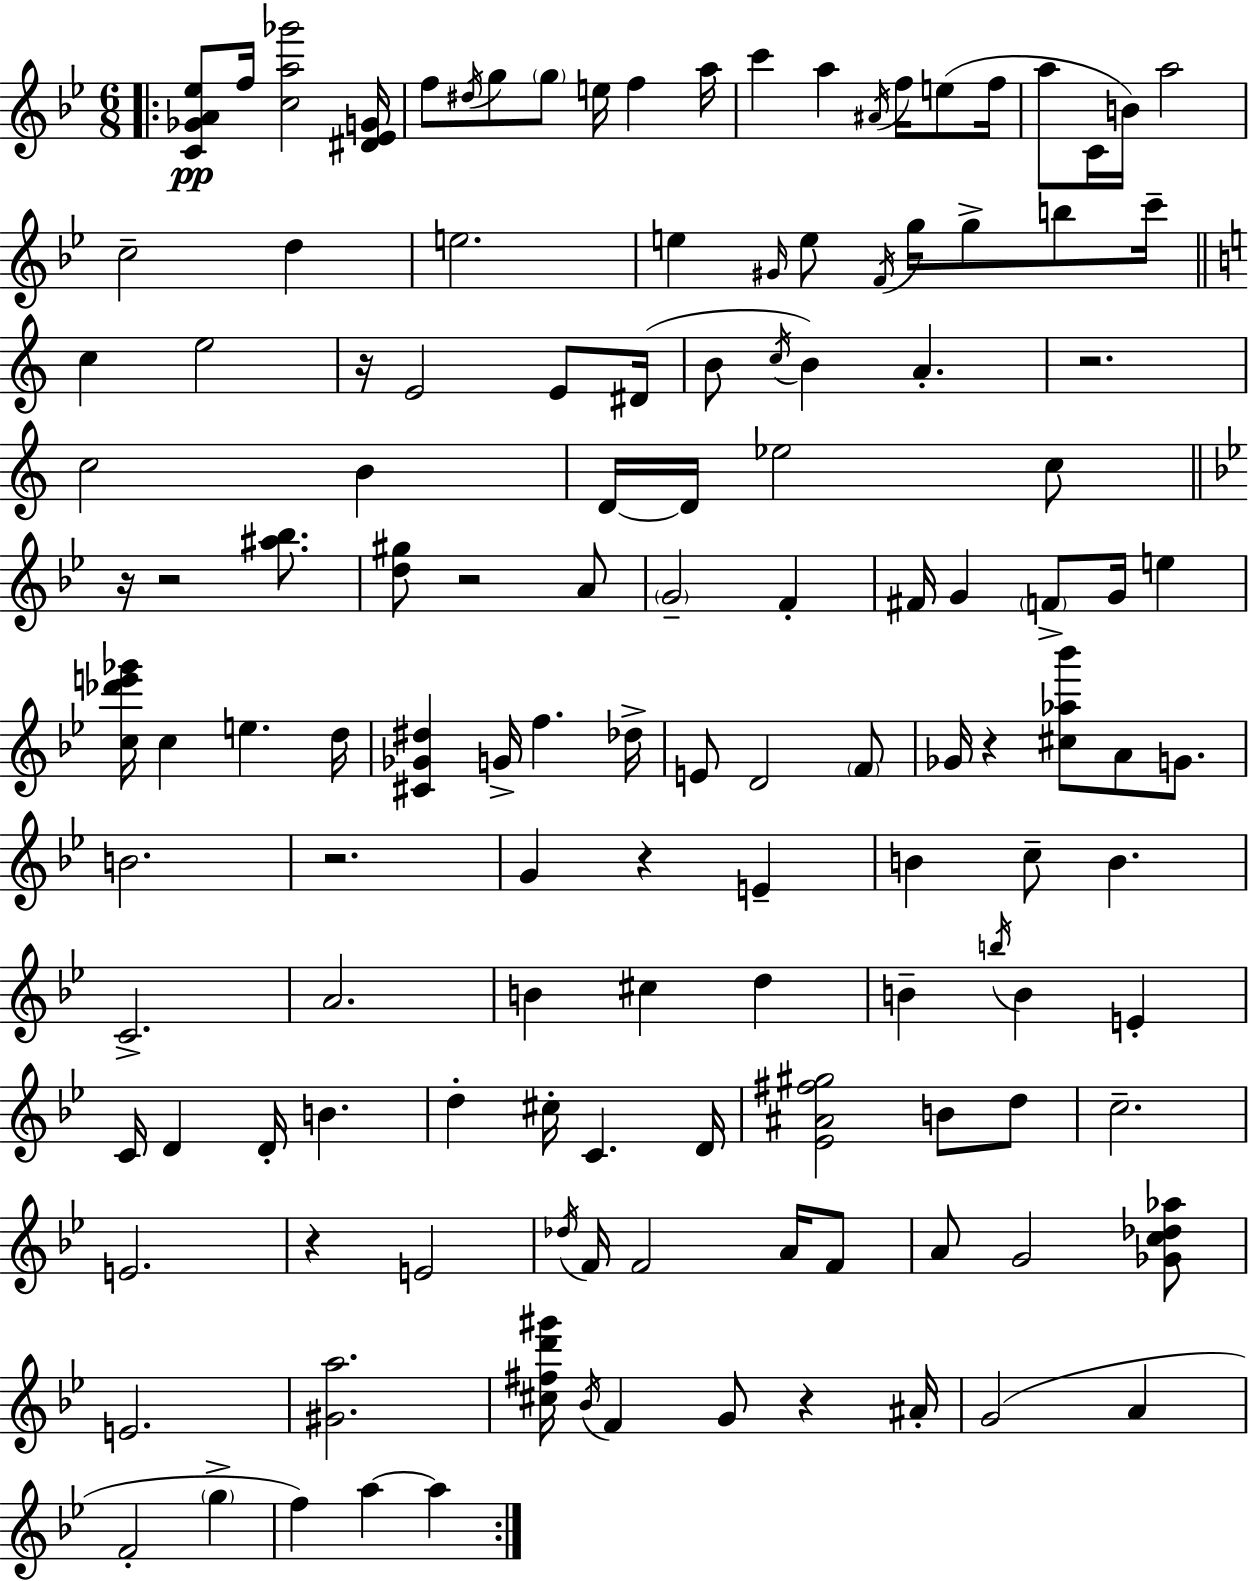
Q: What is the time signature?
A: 6/8